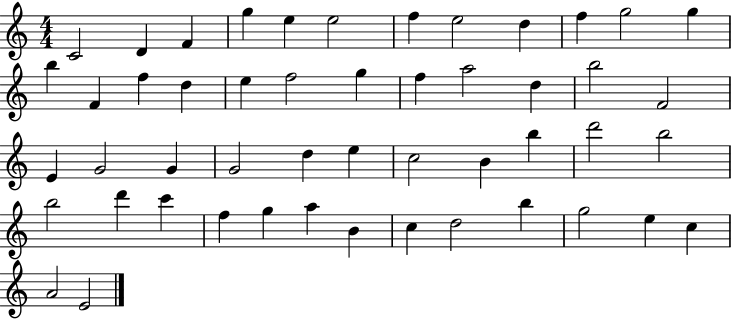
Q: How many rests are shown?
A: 0